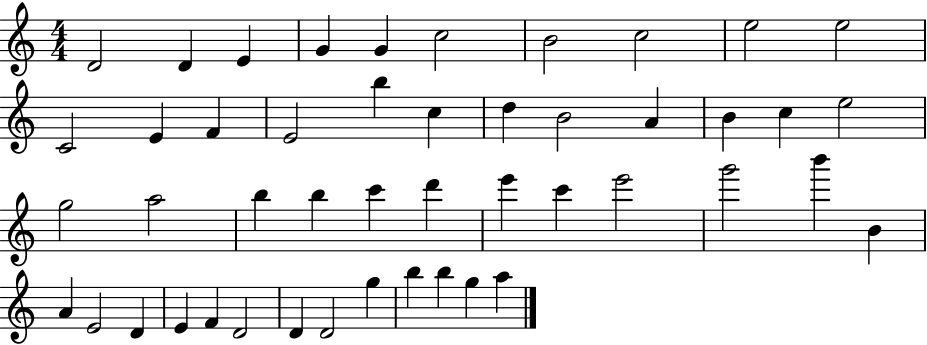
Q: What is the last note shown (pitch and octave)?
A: A5